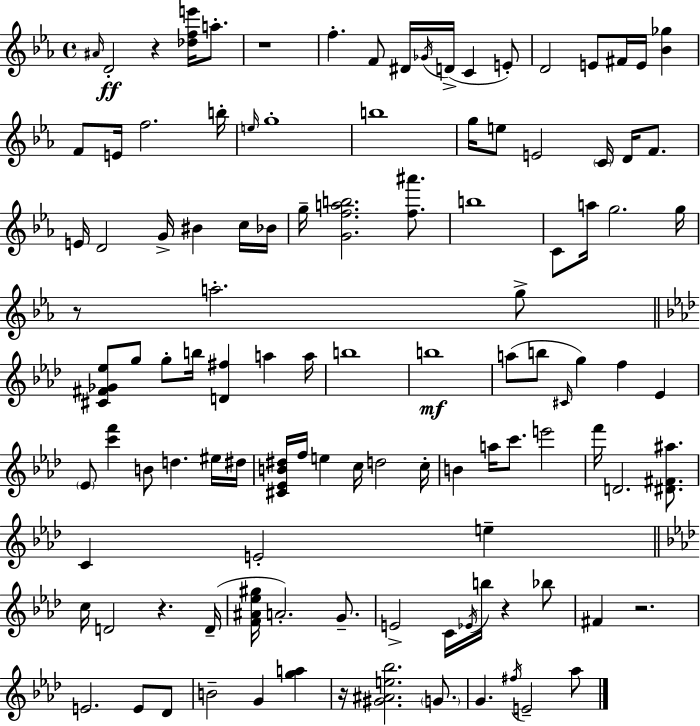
{A#4/s} D4/h R/q [Db5,F5,E6]/s A5/e. R/w F5/q. F4/e D#4/s {Gb4/s} D4/s C4/q E4/e D4/h E4/e F#4/s E4/s [Bb4,Gb5]/q F4/e E4/s F5/h. B5/s {E5/s} G5/w B5/w G5/s E5/e E4/h C4/s D4/s F4/e. E4/s D4/h G4/s B#4/q C5/s Bb4/s G5/s [G4,F5,A5,B5]/h. [F5,A#6]/e. B5/w C4/e A5/s G5/h. G5/s R/e A5/h. G5/e [C#4,F#4,Gb4,Eb5]/e G5/e G5/e B5/s [D4,F#5]/q A5/q A5/s B5/w B5/w A5/e B5/e {C#4/s} G5/q F5/q Eb4/q Eb4/e [C6,F6]/q B4/e D5/q. E#5/s D#5/s [C#4,Eb4,B4,D#5]/s F5/s E5/q C5/s D5/h C5/s B4/q A5/s C6/e. E6/h F6/s D4/h. [D#4,F#4,A#5]/e. C4/q E4/h E5/q C5/s D4/h R/q. D4/s [F4,A#4,Eb5,G#5]/s A4/h. G4/e. E4/h C4/s {Eb4/s} B5/s R/q Bb5/e F#4/q R/h. E4/h. E4/e Db4/e B4/h G4/q [G5,A5]/q R/s [G#4,A#4,E5,Bb5]/h. G4/e. G4/q. {F#5/s} E4/h Ab5/e